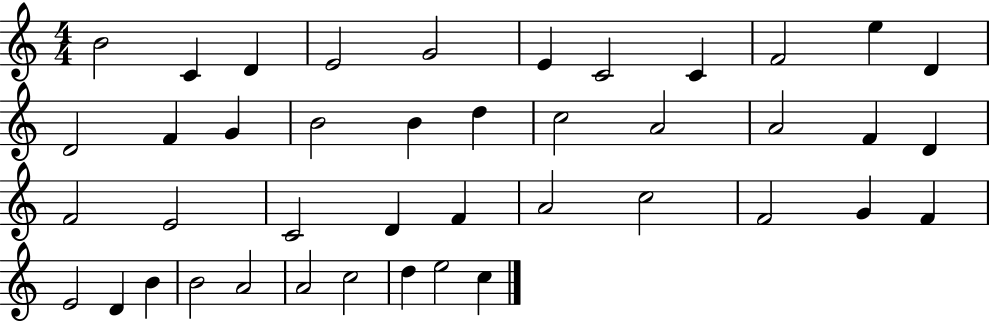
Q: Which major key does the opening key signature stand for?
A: C major